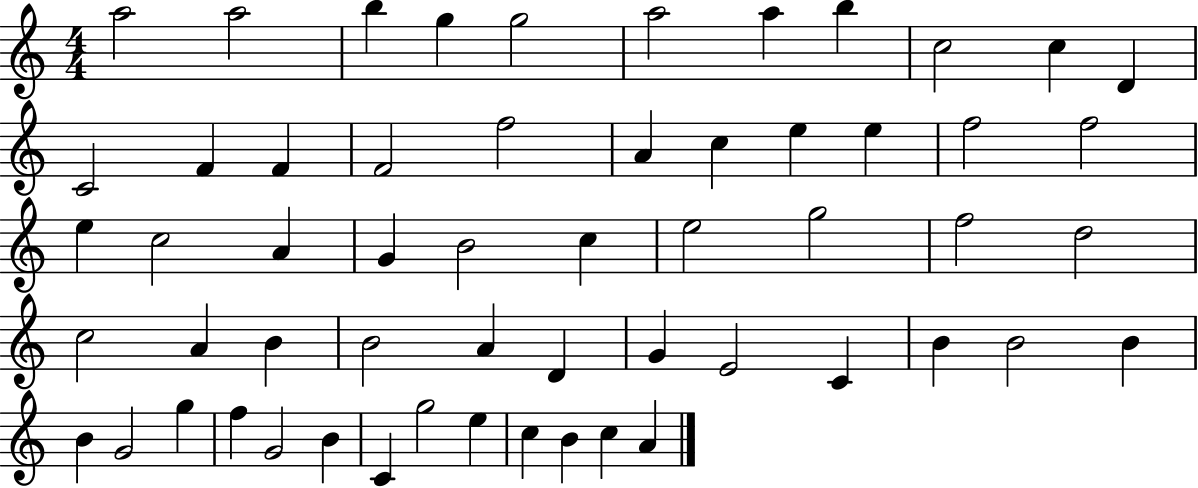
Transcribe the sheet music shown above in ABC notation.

X:1
T:
M:4/4
L:1/8
K:C
a4 a4 | b2 g2 g4 | a4 a2 b2 | c4 c2 D2 |
C4 F2 F2 | F4 f4 | A2 c2 e2 e2 | f4 f4 |
e2 c4 A2 | G2 B4 c2 | e4 g4 | f4 d4 |
c4 A2 B2 | B4 A2 D2 | G2 E4 C2 | B2 B4 B2 |
B2 G4 g2 | f2 G4 B2 | C2 g4 e2 | c2 B2 c2 A2 |]